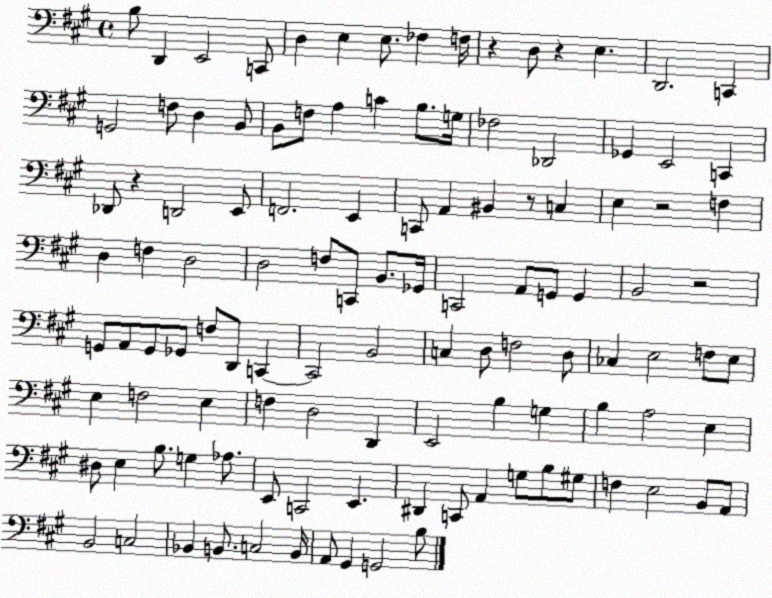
X:1
T:
M:C
L:1/8
K:A clef=bass
B, D,,2 E,,4 =C,, | D,2 E,2 E,3/2 _F,2 =F,/2 | z2 D, z2 E,3 | D,,6 =C,,2 |
=G,,4 =F, D,2 B,, | B,, =F, A,2 =C2 B,3/2 =G,/2 | _F,4 _D,,4 | _G,,2 E,,4 =C,,2 |
_D,, z2 =D,,4 E,, | =F,,6 E,,2 | =C,, A,,2 ^B,,2 z =C,2 | E,2 z4 =F,2 |
D,2 =F,2 D,4 | D,4 =F, =C,, B,,3/2 _G,,/2 | =C,,4 A,, =G,, =G,,2 | B,,4 z4 |
=G,, A,, =G,, _G,, =F, D,, =C,,2- | =C,,4 B,,4 | =C,2 D, =F,4 D, | _C,2 E,4 =F, E, |
E,2 =F,4 E,2 | =F,2 D,4 D,,2 | E,,4 B,2 =G,2 | B,2 A,4 E,2 |
^D, E,2 B,3/2 =G,2 _A,3/2 | E,, =C,,4 E,,3 | ^D,,2 =C,, A,,2 =G, B, ^G, | =F,2 E,4 B,, A,, |
B,,4 =C,4 | _B,,2 =B,,3/2 =C,4 =B,,/2 | A,, G,,2 =G,,4 B, |]